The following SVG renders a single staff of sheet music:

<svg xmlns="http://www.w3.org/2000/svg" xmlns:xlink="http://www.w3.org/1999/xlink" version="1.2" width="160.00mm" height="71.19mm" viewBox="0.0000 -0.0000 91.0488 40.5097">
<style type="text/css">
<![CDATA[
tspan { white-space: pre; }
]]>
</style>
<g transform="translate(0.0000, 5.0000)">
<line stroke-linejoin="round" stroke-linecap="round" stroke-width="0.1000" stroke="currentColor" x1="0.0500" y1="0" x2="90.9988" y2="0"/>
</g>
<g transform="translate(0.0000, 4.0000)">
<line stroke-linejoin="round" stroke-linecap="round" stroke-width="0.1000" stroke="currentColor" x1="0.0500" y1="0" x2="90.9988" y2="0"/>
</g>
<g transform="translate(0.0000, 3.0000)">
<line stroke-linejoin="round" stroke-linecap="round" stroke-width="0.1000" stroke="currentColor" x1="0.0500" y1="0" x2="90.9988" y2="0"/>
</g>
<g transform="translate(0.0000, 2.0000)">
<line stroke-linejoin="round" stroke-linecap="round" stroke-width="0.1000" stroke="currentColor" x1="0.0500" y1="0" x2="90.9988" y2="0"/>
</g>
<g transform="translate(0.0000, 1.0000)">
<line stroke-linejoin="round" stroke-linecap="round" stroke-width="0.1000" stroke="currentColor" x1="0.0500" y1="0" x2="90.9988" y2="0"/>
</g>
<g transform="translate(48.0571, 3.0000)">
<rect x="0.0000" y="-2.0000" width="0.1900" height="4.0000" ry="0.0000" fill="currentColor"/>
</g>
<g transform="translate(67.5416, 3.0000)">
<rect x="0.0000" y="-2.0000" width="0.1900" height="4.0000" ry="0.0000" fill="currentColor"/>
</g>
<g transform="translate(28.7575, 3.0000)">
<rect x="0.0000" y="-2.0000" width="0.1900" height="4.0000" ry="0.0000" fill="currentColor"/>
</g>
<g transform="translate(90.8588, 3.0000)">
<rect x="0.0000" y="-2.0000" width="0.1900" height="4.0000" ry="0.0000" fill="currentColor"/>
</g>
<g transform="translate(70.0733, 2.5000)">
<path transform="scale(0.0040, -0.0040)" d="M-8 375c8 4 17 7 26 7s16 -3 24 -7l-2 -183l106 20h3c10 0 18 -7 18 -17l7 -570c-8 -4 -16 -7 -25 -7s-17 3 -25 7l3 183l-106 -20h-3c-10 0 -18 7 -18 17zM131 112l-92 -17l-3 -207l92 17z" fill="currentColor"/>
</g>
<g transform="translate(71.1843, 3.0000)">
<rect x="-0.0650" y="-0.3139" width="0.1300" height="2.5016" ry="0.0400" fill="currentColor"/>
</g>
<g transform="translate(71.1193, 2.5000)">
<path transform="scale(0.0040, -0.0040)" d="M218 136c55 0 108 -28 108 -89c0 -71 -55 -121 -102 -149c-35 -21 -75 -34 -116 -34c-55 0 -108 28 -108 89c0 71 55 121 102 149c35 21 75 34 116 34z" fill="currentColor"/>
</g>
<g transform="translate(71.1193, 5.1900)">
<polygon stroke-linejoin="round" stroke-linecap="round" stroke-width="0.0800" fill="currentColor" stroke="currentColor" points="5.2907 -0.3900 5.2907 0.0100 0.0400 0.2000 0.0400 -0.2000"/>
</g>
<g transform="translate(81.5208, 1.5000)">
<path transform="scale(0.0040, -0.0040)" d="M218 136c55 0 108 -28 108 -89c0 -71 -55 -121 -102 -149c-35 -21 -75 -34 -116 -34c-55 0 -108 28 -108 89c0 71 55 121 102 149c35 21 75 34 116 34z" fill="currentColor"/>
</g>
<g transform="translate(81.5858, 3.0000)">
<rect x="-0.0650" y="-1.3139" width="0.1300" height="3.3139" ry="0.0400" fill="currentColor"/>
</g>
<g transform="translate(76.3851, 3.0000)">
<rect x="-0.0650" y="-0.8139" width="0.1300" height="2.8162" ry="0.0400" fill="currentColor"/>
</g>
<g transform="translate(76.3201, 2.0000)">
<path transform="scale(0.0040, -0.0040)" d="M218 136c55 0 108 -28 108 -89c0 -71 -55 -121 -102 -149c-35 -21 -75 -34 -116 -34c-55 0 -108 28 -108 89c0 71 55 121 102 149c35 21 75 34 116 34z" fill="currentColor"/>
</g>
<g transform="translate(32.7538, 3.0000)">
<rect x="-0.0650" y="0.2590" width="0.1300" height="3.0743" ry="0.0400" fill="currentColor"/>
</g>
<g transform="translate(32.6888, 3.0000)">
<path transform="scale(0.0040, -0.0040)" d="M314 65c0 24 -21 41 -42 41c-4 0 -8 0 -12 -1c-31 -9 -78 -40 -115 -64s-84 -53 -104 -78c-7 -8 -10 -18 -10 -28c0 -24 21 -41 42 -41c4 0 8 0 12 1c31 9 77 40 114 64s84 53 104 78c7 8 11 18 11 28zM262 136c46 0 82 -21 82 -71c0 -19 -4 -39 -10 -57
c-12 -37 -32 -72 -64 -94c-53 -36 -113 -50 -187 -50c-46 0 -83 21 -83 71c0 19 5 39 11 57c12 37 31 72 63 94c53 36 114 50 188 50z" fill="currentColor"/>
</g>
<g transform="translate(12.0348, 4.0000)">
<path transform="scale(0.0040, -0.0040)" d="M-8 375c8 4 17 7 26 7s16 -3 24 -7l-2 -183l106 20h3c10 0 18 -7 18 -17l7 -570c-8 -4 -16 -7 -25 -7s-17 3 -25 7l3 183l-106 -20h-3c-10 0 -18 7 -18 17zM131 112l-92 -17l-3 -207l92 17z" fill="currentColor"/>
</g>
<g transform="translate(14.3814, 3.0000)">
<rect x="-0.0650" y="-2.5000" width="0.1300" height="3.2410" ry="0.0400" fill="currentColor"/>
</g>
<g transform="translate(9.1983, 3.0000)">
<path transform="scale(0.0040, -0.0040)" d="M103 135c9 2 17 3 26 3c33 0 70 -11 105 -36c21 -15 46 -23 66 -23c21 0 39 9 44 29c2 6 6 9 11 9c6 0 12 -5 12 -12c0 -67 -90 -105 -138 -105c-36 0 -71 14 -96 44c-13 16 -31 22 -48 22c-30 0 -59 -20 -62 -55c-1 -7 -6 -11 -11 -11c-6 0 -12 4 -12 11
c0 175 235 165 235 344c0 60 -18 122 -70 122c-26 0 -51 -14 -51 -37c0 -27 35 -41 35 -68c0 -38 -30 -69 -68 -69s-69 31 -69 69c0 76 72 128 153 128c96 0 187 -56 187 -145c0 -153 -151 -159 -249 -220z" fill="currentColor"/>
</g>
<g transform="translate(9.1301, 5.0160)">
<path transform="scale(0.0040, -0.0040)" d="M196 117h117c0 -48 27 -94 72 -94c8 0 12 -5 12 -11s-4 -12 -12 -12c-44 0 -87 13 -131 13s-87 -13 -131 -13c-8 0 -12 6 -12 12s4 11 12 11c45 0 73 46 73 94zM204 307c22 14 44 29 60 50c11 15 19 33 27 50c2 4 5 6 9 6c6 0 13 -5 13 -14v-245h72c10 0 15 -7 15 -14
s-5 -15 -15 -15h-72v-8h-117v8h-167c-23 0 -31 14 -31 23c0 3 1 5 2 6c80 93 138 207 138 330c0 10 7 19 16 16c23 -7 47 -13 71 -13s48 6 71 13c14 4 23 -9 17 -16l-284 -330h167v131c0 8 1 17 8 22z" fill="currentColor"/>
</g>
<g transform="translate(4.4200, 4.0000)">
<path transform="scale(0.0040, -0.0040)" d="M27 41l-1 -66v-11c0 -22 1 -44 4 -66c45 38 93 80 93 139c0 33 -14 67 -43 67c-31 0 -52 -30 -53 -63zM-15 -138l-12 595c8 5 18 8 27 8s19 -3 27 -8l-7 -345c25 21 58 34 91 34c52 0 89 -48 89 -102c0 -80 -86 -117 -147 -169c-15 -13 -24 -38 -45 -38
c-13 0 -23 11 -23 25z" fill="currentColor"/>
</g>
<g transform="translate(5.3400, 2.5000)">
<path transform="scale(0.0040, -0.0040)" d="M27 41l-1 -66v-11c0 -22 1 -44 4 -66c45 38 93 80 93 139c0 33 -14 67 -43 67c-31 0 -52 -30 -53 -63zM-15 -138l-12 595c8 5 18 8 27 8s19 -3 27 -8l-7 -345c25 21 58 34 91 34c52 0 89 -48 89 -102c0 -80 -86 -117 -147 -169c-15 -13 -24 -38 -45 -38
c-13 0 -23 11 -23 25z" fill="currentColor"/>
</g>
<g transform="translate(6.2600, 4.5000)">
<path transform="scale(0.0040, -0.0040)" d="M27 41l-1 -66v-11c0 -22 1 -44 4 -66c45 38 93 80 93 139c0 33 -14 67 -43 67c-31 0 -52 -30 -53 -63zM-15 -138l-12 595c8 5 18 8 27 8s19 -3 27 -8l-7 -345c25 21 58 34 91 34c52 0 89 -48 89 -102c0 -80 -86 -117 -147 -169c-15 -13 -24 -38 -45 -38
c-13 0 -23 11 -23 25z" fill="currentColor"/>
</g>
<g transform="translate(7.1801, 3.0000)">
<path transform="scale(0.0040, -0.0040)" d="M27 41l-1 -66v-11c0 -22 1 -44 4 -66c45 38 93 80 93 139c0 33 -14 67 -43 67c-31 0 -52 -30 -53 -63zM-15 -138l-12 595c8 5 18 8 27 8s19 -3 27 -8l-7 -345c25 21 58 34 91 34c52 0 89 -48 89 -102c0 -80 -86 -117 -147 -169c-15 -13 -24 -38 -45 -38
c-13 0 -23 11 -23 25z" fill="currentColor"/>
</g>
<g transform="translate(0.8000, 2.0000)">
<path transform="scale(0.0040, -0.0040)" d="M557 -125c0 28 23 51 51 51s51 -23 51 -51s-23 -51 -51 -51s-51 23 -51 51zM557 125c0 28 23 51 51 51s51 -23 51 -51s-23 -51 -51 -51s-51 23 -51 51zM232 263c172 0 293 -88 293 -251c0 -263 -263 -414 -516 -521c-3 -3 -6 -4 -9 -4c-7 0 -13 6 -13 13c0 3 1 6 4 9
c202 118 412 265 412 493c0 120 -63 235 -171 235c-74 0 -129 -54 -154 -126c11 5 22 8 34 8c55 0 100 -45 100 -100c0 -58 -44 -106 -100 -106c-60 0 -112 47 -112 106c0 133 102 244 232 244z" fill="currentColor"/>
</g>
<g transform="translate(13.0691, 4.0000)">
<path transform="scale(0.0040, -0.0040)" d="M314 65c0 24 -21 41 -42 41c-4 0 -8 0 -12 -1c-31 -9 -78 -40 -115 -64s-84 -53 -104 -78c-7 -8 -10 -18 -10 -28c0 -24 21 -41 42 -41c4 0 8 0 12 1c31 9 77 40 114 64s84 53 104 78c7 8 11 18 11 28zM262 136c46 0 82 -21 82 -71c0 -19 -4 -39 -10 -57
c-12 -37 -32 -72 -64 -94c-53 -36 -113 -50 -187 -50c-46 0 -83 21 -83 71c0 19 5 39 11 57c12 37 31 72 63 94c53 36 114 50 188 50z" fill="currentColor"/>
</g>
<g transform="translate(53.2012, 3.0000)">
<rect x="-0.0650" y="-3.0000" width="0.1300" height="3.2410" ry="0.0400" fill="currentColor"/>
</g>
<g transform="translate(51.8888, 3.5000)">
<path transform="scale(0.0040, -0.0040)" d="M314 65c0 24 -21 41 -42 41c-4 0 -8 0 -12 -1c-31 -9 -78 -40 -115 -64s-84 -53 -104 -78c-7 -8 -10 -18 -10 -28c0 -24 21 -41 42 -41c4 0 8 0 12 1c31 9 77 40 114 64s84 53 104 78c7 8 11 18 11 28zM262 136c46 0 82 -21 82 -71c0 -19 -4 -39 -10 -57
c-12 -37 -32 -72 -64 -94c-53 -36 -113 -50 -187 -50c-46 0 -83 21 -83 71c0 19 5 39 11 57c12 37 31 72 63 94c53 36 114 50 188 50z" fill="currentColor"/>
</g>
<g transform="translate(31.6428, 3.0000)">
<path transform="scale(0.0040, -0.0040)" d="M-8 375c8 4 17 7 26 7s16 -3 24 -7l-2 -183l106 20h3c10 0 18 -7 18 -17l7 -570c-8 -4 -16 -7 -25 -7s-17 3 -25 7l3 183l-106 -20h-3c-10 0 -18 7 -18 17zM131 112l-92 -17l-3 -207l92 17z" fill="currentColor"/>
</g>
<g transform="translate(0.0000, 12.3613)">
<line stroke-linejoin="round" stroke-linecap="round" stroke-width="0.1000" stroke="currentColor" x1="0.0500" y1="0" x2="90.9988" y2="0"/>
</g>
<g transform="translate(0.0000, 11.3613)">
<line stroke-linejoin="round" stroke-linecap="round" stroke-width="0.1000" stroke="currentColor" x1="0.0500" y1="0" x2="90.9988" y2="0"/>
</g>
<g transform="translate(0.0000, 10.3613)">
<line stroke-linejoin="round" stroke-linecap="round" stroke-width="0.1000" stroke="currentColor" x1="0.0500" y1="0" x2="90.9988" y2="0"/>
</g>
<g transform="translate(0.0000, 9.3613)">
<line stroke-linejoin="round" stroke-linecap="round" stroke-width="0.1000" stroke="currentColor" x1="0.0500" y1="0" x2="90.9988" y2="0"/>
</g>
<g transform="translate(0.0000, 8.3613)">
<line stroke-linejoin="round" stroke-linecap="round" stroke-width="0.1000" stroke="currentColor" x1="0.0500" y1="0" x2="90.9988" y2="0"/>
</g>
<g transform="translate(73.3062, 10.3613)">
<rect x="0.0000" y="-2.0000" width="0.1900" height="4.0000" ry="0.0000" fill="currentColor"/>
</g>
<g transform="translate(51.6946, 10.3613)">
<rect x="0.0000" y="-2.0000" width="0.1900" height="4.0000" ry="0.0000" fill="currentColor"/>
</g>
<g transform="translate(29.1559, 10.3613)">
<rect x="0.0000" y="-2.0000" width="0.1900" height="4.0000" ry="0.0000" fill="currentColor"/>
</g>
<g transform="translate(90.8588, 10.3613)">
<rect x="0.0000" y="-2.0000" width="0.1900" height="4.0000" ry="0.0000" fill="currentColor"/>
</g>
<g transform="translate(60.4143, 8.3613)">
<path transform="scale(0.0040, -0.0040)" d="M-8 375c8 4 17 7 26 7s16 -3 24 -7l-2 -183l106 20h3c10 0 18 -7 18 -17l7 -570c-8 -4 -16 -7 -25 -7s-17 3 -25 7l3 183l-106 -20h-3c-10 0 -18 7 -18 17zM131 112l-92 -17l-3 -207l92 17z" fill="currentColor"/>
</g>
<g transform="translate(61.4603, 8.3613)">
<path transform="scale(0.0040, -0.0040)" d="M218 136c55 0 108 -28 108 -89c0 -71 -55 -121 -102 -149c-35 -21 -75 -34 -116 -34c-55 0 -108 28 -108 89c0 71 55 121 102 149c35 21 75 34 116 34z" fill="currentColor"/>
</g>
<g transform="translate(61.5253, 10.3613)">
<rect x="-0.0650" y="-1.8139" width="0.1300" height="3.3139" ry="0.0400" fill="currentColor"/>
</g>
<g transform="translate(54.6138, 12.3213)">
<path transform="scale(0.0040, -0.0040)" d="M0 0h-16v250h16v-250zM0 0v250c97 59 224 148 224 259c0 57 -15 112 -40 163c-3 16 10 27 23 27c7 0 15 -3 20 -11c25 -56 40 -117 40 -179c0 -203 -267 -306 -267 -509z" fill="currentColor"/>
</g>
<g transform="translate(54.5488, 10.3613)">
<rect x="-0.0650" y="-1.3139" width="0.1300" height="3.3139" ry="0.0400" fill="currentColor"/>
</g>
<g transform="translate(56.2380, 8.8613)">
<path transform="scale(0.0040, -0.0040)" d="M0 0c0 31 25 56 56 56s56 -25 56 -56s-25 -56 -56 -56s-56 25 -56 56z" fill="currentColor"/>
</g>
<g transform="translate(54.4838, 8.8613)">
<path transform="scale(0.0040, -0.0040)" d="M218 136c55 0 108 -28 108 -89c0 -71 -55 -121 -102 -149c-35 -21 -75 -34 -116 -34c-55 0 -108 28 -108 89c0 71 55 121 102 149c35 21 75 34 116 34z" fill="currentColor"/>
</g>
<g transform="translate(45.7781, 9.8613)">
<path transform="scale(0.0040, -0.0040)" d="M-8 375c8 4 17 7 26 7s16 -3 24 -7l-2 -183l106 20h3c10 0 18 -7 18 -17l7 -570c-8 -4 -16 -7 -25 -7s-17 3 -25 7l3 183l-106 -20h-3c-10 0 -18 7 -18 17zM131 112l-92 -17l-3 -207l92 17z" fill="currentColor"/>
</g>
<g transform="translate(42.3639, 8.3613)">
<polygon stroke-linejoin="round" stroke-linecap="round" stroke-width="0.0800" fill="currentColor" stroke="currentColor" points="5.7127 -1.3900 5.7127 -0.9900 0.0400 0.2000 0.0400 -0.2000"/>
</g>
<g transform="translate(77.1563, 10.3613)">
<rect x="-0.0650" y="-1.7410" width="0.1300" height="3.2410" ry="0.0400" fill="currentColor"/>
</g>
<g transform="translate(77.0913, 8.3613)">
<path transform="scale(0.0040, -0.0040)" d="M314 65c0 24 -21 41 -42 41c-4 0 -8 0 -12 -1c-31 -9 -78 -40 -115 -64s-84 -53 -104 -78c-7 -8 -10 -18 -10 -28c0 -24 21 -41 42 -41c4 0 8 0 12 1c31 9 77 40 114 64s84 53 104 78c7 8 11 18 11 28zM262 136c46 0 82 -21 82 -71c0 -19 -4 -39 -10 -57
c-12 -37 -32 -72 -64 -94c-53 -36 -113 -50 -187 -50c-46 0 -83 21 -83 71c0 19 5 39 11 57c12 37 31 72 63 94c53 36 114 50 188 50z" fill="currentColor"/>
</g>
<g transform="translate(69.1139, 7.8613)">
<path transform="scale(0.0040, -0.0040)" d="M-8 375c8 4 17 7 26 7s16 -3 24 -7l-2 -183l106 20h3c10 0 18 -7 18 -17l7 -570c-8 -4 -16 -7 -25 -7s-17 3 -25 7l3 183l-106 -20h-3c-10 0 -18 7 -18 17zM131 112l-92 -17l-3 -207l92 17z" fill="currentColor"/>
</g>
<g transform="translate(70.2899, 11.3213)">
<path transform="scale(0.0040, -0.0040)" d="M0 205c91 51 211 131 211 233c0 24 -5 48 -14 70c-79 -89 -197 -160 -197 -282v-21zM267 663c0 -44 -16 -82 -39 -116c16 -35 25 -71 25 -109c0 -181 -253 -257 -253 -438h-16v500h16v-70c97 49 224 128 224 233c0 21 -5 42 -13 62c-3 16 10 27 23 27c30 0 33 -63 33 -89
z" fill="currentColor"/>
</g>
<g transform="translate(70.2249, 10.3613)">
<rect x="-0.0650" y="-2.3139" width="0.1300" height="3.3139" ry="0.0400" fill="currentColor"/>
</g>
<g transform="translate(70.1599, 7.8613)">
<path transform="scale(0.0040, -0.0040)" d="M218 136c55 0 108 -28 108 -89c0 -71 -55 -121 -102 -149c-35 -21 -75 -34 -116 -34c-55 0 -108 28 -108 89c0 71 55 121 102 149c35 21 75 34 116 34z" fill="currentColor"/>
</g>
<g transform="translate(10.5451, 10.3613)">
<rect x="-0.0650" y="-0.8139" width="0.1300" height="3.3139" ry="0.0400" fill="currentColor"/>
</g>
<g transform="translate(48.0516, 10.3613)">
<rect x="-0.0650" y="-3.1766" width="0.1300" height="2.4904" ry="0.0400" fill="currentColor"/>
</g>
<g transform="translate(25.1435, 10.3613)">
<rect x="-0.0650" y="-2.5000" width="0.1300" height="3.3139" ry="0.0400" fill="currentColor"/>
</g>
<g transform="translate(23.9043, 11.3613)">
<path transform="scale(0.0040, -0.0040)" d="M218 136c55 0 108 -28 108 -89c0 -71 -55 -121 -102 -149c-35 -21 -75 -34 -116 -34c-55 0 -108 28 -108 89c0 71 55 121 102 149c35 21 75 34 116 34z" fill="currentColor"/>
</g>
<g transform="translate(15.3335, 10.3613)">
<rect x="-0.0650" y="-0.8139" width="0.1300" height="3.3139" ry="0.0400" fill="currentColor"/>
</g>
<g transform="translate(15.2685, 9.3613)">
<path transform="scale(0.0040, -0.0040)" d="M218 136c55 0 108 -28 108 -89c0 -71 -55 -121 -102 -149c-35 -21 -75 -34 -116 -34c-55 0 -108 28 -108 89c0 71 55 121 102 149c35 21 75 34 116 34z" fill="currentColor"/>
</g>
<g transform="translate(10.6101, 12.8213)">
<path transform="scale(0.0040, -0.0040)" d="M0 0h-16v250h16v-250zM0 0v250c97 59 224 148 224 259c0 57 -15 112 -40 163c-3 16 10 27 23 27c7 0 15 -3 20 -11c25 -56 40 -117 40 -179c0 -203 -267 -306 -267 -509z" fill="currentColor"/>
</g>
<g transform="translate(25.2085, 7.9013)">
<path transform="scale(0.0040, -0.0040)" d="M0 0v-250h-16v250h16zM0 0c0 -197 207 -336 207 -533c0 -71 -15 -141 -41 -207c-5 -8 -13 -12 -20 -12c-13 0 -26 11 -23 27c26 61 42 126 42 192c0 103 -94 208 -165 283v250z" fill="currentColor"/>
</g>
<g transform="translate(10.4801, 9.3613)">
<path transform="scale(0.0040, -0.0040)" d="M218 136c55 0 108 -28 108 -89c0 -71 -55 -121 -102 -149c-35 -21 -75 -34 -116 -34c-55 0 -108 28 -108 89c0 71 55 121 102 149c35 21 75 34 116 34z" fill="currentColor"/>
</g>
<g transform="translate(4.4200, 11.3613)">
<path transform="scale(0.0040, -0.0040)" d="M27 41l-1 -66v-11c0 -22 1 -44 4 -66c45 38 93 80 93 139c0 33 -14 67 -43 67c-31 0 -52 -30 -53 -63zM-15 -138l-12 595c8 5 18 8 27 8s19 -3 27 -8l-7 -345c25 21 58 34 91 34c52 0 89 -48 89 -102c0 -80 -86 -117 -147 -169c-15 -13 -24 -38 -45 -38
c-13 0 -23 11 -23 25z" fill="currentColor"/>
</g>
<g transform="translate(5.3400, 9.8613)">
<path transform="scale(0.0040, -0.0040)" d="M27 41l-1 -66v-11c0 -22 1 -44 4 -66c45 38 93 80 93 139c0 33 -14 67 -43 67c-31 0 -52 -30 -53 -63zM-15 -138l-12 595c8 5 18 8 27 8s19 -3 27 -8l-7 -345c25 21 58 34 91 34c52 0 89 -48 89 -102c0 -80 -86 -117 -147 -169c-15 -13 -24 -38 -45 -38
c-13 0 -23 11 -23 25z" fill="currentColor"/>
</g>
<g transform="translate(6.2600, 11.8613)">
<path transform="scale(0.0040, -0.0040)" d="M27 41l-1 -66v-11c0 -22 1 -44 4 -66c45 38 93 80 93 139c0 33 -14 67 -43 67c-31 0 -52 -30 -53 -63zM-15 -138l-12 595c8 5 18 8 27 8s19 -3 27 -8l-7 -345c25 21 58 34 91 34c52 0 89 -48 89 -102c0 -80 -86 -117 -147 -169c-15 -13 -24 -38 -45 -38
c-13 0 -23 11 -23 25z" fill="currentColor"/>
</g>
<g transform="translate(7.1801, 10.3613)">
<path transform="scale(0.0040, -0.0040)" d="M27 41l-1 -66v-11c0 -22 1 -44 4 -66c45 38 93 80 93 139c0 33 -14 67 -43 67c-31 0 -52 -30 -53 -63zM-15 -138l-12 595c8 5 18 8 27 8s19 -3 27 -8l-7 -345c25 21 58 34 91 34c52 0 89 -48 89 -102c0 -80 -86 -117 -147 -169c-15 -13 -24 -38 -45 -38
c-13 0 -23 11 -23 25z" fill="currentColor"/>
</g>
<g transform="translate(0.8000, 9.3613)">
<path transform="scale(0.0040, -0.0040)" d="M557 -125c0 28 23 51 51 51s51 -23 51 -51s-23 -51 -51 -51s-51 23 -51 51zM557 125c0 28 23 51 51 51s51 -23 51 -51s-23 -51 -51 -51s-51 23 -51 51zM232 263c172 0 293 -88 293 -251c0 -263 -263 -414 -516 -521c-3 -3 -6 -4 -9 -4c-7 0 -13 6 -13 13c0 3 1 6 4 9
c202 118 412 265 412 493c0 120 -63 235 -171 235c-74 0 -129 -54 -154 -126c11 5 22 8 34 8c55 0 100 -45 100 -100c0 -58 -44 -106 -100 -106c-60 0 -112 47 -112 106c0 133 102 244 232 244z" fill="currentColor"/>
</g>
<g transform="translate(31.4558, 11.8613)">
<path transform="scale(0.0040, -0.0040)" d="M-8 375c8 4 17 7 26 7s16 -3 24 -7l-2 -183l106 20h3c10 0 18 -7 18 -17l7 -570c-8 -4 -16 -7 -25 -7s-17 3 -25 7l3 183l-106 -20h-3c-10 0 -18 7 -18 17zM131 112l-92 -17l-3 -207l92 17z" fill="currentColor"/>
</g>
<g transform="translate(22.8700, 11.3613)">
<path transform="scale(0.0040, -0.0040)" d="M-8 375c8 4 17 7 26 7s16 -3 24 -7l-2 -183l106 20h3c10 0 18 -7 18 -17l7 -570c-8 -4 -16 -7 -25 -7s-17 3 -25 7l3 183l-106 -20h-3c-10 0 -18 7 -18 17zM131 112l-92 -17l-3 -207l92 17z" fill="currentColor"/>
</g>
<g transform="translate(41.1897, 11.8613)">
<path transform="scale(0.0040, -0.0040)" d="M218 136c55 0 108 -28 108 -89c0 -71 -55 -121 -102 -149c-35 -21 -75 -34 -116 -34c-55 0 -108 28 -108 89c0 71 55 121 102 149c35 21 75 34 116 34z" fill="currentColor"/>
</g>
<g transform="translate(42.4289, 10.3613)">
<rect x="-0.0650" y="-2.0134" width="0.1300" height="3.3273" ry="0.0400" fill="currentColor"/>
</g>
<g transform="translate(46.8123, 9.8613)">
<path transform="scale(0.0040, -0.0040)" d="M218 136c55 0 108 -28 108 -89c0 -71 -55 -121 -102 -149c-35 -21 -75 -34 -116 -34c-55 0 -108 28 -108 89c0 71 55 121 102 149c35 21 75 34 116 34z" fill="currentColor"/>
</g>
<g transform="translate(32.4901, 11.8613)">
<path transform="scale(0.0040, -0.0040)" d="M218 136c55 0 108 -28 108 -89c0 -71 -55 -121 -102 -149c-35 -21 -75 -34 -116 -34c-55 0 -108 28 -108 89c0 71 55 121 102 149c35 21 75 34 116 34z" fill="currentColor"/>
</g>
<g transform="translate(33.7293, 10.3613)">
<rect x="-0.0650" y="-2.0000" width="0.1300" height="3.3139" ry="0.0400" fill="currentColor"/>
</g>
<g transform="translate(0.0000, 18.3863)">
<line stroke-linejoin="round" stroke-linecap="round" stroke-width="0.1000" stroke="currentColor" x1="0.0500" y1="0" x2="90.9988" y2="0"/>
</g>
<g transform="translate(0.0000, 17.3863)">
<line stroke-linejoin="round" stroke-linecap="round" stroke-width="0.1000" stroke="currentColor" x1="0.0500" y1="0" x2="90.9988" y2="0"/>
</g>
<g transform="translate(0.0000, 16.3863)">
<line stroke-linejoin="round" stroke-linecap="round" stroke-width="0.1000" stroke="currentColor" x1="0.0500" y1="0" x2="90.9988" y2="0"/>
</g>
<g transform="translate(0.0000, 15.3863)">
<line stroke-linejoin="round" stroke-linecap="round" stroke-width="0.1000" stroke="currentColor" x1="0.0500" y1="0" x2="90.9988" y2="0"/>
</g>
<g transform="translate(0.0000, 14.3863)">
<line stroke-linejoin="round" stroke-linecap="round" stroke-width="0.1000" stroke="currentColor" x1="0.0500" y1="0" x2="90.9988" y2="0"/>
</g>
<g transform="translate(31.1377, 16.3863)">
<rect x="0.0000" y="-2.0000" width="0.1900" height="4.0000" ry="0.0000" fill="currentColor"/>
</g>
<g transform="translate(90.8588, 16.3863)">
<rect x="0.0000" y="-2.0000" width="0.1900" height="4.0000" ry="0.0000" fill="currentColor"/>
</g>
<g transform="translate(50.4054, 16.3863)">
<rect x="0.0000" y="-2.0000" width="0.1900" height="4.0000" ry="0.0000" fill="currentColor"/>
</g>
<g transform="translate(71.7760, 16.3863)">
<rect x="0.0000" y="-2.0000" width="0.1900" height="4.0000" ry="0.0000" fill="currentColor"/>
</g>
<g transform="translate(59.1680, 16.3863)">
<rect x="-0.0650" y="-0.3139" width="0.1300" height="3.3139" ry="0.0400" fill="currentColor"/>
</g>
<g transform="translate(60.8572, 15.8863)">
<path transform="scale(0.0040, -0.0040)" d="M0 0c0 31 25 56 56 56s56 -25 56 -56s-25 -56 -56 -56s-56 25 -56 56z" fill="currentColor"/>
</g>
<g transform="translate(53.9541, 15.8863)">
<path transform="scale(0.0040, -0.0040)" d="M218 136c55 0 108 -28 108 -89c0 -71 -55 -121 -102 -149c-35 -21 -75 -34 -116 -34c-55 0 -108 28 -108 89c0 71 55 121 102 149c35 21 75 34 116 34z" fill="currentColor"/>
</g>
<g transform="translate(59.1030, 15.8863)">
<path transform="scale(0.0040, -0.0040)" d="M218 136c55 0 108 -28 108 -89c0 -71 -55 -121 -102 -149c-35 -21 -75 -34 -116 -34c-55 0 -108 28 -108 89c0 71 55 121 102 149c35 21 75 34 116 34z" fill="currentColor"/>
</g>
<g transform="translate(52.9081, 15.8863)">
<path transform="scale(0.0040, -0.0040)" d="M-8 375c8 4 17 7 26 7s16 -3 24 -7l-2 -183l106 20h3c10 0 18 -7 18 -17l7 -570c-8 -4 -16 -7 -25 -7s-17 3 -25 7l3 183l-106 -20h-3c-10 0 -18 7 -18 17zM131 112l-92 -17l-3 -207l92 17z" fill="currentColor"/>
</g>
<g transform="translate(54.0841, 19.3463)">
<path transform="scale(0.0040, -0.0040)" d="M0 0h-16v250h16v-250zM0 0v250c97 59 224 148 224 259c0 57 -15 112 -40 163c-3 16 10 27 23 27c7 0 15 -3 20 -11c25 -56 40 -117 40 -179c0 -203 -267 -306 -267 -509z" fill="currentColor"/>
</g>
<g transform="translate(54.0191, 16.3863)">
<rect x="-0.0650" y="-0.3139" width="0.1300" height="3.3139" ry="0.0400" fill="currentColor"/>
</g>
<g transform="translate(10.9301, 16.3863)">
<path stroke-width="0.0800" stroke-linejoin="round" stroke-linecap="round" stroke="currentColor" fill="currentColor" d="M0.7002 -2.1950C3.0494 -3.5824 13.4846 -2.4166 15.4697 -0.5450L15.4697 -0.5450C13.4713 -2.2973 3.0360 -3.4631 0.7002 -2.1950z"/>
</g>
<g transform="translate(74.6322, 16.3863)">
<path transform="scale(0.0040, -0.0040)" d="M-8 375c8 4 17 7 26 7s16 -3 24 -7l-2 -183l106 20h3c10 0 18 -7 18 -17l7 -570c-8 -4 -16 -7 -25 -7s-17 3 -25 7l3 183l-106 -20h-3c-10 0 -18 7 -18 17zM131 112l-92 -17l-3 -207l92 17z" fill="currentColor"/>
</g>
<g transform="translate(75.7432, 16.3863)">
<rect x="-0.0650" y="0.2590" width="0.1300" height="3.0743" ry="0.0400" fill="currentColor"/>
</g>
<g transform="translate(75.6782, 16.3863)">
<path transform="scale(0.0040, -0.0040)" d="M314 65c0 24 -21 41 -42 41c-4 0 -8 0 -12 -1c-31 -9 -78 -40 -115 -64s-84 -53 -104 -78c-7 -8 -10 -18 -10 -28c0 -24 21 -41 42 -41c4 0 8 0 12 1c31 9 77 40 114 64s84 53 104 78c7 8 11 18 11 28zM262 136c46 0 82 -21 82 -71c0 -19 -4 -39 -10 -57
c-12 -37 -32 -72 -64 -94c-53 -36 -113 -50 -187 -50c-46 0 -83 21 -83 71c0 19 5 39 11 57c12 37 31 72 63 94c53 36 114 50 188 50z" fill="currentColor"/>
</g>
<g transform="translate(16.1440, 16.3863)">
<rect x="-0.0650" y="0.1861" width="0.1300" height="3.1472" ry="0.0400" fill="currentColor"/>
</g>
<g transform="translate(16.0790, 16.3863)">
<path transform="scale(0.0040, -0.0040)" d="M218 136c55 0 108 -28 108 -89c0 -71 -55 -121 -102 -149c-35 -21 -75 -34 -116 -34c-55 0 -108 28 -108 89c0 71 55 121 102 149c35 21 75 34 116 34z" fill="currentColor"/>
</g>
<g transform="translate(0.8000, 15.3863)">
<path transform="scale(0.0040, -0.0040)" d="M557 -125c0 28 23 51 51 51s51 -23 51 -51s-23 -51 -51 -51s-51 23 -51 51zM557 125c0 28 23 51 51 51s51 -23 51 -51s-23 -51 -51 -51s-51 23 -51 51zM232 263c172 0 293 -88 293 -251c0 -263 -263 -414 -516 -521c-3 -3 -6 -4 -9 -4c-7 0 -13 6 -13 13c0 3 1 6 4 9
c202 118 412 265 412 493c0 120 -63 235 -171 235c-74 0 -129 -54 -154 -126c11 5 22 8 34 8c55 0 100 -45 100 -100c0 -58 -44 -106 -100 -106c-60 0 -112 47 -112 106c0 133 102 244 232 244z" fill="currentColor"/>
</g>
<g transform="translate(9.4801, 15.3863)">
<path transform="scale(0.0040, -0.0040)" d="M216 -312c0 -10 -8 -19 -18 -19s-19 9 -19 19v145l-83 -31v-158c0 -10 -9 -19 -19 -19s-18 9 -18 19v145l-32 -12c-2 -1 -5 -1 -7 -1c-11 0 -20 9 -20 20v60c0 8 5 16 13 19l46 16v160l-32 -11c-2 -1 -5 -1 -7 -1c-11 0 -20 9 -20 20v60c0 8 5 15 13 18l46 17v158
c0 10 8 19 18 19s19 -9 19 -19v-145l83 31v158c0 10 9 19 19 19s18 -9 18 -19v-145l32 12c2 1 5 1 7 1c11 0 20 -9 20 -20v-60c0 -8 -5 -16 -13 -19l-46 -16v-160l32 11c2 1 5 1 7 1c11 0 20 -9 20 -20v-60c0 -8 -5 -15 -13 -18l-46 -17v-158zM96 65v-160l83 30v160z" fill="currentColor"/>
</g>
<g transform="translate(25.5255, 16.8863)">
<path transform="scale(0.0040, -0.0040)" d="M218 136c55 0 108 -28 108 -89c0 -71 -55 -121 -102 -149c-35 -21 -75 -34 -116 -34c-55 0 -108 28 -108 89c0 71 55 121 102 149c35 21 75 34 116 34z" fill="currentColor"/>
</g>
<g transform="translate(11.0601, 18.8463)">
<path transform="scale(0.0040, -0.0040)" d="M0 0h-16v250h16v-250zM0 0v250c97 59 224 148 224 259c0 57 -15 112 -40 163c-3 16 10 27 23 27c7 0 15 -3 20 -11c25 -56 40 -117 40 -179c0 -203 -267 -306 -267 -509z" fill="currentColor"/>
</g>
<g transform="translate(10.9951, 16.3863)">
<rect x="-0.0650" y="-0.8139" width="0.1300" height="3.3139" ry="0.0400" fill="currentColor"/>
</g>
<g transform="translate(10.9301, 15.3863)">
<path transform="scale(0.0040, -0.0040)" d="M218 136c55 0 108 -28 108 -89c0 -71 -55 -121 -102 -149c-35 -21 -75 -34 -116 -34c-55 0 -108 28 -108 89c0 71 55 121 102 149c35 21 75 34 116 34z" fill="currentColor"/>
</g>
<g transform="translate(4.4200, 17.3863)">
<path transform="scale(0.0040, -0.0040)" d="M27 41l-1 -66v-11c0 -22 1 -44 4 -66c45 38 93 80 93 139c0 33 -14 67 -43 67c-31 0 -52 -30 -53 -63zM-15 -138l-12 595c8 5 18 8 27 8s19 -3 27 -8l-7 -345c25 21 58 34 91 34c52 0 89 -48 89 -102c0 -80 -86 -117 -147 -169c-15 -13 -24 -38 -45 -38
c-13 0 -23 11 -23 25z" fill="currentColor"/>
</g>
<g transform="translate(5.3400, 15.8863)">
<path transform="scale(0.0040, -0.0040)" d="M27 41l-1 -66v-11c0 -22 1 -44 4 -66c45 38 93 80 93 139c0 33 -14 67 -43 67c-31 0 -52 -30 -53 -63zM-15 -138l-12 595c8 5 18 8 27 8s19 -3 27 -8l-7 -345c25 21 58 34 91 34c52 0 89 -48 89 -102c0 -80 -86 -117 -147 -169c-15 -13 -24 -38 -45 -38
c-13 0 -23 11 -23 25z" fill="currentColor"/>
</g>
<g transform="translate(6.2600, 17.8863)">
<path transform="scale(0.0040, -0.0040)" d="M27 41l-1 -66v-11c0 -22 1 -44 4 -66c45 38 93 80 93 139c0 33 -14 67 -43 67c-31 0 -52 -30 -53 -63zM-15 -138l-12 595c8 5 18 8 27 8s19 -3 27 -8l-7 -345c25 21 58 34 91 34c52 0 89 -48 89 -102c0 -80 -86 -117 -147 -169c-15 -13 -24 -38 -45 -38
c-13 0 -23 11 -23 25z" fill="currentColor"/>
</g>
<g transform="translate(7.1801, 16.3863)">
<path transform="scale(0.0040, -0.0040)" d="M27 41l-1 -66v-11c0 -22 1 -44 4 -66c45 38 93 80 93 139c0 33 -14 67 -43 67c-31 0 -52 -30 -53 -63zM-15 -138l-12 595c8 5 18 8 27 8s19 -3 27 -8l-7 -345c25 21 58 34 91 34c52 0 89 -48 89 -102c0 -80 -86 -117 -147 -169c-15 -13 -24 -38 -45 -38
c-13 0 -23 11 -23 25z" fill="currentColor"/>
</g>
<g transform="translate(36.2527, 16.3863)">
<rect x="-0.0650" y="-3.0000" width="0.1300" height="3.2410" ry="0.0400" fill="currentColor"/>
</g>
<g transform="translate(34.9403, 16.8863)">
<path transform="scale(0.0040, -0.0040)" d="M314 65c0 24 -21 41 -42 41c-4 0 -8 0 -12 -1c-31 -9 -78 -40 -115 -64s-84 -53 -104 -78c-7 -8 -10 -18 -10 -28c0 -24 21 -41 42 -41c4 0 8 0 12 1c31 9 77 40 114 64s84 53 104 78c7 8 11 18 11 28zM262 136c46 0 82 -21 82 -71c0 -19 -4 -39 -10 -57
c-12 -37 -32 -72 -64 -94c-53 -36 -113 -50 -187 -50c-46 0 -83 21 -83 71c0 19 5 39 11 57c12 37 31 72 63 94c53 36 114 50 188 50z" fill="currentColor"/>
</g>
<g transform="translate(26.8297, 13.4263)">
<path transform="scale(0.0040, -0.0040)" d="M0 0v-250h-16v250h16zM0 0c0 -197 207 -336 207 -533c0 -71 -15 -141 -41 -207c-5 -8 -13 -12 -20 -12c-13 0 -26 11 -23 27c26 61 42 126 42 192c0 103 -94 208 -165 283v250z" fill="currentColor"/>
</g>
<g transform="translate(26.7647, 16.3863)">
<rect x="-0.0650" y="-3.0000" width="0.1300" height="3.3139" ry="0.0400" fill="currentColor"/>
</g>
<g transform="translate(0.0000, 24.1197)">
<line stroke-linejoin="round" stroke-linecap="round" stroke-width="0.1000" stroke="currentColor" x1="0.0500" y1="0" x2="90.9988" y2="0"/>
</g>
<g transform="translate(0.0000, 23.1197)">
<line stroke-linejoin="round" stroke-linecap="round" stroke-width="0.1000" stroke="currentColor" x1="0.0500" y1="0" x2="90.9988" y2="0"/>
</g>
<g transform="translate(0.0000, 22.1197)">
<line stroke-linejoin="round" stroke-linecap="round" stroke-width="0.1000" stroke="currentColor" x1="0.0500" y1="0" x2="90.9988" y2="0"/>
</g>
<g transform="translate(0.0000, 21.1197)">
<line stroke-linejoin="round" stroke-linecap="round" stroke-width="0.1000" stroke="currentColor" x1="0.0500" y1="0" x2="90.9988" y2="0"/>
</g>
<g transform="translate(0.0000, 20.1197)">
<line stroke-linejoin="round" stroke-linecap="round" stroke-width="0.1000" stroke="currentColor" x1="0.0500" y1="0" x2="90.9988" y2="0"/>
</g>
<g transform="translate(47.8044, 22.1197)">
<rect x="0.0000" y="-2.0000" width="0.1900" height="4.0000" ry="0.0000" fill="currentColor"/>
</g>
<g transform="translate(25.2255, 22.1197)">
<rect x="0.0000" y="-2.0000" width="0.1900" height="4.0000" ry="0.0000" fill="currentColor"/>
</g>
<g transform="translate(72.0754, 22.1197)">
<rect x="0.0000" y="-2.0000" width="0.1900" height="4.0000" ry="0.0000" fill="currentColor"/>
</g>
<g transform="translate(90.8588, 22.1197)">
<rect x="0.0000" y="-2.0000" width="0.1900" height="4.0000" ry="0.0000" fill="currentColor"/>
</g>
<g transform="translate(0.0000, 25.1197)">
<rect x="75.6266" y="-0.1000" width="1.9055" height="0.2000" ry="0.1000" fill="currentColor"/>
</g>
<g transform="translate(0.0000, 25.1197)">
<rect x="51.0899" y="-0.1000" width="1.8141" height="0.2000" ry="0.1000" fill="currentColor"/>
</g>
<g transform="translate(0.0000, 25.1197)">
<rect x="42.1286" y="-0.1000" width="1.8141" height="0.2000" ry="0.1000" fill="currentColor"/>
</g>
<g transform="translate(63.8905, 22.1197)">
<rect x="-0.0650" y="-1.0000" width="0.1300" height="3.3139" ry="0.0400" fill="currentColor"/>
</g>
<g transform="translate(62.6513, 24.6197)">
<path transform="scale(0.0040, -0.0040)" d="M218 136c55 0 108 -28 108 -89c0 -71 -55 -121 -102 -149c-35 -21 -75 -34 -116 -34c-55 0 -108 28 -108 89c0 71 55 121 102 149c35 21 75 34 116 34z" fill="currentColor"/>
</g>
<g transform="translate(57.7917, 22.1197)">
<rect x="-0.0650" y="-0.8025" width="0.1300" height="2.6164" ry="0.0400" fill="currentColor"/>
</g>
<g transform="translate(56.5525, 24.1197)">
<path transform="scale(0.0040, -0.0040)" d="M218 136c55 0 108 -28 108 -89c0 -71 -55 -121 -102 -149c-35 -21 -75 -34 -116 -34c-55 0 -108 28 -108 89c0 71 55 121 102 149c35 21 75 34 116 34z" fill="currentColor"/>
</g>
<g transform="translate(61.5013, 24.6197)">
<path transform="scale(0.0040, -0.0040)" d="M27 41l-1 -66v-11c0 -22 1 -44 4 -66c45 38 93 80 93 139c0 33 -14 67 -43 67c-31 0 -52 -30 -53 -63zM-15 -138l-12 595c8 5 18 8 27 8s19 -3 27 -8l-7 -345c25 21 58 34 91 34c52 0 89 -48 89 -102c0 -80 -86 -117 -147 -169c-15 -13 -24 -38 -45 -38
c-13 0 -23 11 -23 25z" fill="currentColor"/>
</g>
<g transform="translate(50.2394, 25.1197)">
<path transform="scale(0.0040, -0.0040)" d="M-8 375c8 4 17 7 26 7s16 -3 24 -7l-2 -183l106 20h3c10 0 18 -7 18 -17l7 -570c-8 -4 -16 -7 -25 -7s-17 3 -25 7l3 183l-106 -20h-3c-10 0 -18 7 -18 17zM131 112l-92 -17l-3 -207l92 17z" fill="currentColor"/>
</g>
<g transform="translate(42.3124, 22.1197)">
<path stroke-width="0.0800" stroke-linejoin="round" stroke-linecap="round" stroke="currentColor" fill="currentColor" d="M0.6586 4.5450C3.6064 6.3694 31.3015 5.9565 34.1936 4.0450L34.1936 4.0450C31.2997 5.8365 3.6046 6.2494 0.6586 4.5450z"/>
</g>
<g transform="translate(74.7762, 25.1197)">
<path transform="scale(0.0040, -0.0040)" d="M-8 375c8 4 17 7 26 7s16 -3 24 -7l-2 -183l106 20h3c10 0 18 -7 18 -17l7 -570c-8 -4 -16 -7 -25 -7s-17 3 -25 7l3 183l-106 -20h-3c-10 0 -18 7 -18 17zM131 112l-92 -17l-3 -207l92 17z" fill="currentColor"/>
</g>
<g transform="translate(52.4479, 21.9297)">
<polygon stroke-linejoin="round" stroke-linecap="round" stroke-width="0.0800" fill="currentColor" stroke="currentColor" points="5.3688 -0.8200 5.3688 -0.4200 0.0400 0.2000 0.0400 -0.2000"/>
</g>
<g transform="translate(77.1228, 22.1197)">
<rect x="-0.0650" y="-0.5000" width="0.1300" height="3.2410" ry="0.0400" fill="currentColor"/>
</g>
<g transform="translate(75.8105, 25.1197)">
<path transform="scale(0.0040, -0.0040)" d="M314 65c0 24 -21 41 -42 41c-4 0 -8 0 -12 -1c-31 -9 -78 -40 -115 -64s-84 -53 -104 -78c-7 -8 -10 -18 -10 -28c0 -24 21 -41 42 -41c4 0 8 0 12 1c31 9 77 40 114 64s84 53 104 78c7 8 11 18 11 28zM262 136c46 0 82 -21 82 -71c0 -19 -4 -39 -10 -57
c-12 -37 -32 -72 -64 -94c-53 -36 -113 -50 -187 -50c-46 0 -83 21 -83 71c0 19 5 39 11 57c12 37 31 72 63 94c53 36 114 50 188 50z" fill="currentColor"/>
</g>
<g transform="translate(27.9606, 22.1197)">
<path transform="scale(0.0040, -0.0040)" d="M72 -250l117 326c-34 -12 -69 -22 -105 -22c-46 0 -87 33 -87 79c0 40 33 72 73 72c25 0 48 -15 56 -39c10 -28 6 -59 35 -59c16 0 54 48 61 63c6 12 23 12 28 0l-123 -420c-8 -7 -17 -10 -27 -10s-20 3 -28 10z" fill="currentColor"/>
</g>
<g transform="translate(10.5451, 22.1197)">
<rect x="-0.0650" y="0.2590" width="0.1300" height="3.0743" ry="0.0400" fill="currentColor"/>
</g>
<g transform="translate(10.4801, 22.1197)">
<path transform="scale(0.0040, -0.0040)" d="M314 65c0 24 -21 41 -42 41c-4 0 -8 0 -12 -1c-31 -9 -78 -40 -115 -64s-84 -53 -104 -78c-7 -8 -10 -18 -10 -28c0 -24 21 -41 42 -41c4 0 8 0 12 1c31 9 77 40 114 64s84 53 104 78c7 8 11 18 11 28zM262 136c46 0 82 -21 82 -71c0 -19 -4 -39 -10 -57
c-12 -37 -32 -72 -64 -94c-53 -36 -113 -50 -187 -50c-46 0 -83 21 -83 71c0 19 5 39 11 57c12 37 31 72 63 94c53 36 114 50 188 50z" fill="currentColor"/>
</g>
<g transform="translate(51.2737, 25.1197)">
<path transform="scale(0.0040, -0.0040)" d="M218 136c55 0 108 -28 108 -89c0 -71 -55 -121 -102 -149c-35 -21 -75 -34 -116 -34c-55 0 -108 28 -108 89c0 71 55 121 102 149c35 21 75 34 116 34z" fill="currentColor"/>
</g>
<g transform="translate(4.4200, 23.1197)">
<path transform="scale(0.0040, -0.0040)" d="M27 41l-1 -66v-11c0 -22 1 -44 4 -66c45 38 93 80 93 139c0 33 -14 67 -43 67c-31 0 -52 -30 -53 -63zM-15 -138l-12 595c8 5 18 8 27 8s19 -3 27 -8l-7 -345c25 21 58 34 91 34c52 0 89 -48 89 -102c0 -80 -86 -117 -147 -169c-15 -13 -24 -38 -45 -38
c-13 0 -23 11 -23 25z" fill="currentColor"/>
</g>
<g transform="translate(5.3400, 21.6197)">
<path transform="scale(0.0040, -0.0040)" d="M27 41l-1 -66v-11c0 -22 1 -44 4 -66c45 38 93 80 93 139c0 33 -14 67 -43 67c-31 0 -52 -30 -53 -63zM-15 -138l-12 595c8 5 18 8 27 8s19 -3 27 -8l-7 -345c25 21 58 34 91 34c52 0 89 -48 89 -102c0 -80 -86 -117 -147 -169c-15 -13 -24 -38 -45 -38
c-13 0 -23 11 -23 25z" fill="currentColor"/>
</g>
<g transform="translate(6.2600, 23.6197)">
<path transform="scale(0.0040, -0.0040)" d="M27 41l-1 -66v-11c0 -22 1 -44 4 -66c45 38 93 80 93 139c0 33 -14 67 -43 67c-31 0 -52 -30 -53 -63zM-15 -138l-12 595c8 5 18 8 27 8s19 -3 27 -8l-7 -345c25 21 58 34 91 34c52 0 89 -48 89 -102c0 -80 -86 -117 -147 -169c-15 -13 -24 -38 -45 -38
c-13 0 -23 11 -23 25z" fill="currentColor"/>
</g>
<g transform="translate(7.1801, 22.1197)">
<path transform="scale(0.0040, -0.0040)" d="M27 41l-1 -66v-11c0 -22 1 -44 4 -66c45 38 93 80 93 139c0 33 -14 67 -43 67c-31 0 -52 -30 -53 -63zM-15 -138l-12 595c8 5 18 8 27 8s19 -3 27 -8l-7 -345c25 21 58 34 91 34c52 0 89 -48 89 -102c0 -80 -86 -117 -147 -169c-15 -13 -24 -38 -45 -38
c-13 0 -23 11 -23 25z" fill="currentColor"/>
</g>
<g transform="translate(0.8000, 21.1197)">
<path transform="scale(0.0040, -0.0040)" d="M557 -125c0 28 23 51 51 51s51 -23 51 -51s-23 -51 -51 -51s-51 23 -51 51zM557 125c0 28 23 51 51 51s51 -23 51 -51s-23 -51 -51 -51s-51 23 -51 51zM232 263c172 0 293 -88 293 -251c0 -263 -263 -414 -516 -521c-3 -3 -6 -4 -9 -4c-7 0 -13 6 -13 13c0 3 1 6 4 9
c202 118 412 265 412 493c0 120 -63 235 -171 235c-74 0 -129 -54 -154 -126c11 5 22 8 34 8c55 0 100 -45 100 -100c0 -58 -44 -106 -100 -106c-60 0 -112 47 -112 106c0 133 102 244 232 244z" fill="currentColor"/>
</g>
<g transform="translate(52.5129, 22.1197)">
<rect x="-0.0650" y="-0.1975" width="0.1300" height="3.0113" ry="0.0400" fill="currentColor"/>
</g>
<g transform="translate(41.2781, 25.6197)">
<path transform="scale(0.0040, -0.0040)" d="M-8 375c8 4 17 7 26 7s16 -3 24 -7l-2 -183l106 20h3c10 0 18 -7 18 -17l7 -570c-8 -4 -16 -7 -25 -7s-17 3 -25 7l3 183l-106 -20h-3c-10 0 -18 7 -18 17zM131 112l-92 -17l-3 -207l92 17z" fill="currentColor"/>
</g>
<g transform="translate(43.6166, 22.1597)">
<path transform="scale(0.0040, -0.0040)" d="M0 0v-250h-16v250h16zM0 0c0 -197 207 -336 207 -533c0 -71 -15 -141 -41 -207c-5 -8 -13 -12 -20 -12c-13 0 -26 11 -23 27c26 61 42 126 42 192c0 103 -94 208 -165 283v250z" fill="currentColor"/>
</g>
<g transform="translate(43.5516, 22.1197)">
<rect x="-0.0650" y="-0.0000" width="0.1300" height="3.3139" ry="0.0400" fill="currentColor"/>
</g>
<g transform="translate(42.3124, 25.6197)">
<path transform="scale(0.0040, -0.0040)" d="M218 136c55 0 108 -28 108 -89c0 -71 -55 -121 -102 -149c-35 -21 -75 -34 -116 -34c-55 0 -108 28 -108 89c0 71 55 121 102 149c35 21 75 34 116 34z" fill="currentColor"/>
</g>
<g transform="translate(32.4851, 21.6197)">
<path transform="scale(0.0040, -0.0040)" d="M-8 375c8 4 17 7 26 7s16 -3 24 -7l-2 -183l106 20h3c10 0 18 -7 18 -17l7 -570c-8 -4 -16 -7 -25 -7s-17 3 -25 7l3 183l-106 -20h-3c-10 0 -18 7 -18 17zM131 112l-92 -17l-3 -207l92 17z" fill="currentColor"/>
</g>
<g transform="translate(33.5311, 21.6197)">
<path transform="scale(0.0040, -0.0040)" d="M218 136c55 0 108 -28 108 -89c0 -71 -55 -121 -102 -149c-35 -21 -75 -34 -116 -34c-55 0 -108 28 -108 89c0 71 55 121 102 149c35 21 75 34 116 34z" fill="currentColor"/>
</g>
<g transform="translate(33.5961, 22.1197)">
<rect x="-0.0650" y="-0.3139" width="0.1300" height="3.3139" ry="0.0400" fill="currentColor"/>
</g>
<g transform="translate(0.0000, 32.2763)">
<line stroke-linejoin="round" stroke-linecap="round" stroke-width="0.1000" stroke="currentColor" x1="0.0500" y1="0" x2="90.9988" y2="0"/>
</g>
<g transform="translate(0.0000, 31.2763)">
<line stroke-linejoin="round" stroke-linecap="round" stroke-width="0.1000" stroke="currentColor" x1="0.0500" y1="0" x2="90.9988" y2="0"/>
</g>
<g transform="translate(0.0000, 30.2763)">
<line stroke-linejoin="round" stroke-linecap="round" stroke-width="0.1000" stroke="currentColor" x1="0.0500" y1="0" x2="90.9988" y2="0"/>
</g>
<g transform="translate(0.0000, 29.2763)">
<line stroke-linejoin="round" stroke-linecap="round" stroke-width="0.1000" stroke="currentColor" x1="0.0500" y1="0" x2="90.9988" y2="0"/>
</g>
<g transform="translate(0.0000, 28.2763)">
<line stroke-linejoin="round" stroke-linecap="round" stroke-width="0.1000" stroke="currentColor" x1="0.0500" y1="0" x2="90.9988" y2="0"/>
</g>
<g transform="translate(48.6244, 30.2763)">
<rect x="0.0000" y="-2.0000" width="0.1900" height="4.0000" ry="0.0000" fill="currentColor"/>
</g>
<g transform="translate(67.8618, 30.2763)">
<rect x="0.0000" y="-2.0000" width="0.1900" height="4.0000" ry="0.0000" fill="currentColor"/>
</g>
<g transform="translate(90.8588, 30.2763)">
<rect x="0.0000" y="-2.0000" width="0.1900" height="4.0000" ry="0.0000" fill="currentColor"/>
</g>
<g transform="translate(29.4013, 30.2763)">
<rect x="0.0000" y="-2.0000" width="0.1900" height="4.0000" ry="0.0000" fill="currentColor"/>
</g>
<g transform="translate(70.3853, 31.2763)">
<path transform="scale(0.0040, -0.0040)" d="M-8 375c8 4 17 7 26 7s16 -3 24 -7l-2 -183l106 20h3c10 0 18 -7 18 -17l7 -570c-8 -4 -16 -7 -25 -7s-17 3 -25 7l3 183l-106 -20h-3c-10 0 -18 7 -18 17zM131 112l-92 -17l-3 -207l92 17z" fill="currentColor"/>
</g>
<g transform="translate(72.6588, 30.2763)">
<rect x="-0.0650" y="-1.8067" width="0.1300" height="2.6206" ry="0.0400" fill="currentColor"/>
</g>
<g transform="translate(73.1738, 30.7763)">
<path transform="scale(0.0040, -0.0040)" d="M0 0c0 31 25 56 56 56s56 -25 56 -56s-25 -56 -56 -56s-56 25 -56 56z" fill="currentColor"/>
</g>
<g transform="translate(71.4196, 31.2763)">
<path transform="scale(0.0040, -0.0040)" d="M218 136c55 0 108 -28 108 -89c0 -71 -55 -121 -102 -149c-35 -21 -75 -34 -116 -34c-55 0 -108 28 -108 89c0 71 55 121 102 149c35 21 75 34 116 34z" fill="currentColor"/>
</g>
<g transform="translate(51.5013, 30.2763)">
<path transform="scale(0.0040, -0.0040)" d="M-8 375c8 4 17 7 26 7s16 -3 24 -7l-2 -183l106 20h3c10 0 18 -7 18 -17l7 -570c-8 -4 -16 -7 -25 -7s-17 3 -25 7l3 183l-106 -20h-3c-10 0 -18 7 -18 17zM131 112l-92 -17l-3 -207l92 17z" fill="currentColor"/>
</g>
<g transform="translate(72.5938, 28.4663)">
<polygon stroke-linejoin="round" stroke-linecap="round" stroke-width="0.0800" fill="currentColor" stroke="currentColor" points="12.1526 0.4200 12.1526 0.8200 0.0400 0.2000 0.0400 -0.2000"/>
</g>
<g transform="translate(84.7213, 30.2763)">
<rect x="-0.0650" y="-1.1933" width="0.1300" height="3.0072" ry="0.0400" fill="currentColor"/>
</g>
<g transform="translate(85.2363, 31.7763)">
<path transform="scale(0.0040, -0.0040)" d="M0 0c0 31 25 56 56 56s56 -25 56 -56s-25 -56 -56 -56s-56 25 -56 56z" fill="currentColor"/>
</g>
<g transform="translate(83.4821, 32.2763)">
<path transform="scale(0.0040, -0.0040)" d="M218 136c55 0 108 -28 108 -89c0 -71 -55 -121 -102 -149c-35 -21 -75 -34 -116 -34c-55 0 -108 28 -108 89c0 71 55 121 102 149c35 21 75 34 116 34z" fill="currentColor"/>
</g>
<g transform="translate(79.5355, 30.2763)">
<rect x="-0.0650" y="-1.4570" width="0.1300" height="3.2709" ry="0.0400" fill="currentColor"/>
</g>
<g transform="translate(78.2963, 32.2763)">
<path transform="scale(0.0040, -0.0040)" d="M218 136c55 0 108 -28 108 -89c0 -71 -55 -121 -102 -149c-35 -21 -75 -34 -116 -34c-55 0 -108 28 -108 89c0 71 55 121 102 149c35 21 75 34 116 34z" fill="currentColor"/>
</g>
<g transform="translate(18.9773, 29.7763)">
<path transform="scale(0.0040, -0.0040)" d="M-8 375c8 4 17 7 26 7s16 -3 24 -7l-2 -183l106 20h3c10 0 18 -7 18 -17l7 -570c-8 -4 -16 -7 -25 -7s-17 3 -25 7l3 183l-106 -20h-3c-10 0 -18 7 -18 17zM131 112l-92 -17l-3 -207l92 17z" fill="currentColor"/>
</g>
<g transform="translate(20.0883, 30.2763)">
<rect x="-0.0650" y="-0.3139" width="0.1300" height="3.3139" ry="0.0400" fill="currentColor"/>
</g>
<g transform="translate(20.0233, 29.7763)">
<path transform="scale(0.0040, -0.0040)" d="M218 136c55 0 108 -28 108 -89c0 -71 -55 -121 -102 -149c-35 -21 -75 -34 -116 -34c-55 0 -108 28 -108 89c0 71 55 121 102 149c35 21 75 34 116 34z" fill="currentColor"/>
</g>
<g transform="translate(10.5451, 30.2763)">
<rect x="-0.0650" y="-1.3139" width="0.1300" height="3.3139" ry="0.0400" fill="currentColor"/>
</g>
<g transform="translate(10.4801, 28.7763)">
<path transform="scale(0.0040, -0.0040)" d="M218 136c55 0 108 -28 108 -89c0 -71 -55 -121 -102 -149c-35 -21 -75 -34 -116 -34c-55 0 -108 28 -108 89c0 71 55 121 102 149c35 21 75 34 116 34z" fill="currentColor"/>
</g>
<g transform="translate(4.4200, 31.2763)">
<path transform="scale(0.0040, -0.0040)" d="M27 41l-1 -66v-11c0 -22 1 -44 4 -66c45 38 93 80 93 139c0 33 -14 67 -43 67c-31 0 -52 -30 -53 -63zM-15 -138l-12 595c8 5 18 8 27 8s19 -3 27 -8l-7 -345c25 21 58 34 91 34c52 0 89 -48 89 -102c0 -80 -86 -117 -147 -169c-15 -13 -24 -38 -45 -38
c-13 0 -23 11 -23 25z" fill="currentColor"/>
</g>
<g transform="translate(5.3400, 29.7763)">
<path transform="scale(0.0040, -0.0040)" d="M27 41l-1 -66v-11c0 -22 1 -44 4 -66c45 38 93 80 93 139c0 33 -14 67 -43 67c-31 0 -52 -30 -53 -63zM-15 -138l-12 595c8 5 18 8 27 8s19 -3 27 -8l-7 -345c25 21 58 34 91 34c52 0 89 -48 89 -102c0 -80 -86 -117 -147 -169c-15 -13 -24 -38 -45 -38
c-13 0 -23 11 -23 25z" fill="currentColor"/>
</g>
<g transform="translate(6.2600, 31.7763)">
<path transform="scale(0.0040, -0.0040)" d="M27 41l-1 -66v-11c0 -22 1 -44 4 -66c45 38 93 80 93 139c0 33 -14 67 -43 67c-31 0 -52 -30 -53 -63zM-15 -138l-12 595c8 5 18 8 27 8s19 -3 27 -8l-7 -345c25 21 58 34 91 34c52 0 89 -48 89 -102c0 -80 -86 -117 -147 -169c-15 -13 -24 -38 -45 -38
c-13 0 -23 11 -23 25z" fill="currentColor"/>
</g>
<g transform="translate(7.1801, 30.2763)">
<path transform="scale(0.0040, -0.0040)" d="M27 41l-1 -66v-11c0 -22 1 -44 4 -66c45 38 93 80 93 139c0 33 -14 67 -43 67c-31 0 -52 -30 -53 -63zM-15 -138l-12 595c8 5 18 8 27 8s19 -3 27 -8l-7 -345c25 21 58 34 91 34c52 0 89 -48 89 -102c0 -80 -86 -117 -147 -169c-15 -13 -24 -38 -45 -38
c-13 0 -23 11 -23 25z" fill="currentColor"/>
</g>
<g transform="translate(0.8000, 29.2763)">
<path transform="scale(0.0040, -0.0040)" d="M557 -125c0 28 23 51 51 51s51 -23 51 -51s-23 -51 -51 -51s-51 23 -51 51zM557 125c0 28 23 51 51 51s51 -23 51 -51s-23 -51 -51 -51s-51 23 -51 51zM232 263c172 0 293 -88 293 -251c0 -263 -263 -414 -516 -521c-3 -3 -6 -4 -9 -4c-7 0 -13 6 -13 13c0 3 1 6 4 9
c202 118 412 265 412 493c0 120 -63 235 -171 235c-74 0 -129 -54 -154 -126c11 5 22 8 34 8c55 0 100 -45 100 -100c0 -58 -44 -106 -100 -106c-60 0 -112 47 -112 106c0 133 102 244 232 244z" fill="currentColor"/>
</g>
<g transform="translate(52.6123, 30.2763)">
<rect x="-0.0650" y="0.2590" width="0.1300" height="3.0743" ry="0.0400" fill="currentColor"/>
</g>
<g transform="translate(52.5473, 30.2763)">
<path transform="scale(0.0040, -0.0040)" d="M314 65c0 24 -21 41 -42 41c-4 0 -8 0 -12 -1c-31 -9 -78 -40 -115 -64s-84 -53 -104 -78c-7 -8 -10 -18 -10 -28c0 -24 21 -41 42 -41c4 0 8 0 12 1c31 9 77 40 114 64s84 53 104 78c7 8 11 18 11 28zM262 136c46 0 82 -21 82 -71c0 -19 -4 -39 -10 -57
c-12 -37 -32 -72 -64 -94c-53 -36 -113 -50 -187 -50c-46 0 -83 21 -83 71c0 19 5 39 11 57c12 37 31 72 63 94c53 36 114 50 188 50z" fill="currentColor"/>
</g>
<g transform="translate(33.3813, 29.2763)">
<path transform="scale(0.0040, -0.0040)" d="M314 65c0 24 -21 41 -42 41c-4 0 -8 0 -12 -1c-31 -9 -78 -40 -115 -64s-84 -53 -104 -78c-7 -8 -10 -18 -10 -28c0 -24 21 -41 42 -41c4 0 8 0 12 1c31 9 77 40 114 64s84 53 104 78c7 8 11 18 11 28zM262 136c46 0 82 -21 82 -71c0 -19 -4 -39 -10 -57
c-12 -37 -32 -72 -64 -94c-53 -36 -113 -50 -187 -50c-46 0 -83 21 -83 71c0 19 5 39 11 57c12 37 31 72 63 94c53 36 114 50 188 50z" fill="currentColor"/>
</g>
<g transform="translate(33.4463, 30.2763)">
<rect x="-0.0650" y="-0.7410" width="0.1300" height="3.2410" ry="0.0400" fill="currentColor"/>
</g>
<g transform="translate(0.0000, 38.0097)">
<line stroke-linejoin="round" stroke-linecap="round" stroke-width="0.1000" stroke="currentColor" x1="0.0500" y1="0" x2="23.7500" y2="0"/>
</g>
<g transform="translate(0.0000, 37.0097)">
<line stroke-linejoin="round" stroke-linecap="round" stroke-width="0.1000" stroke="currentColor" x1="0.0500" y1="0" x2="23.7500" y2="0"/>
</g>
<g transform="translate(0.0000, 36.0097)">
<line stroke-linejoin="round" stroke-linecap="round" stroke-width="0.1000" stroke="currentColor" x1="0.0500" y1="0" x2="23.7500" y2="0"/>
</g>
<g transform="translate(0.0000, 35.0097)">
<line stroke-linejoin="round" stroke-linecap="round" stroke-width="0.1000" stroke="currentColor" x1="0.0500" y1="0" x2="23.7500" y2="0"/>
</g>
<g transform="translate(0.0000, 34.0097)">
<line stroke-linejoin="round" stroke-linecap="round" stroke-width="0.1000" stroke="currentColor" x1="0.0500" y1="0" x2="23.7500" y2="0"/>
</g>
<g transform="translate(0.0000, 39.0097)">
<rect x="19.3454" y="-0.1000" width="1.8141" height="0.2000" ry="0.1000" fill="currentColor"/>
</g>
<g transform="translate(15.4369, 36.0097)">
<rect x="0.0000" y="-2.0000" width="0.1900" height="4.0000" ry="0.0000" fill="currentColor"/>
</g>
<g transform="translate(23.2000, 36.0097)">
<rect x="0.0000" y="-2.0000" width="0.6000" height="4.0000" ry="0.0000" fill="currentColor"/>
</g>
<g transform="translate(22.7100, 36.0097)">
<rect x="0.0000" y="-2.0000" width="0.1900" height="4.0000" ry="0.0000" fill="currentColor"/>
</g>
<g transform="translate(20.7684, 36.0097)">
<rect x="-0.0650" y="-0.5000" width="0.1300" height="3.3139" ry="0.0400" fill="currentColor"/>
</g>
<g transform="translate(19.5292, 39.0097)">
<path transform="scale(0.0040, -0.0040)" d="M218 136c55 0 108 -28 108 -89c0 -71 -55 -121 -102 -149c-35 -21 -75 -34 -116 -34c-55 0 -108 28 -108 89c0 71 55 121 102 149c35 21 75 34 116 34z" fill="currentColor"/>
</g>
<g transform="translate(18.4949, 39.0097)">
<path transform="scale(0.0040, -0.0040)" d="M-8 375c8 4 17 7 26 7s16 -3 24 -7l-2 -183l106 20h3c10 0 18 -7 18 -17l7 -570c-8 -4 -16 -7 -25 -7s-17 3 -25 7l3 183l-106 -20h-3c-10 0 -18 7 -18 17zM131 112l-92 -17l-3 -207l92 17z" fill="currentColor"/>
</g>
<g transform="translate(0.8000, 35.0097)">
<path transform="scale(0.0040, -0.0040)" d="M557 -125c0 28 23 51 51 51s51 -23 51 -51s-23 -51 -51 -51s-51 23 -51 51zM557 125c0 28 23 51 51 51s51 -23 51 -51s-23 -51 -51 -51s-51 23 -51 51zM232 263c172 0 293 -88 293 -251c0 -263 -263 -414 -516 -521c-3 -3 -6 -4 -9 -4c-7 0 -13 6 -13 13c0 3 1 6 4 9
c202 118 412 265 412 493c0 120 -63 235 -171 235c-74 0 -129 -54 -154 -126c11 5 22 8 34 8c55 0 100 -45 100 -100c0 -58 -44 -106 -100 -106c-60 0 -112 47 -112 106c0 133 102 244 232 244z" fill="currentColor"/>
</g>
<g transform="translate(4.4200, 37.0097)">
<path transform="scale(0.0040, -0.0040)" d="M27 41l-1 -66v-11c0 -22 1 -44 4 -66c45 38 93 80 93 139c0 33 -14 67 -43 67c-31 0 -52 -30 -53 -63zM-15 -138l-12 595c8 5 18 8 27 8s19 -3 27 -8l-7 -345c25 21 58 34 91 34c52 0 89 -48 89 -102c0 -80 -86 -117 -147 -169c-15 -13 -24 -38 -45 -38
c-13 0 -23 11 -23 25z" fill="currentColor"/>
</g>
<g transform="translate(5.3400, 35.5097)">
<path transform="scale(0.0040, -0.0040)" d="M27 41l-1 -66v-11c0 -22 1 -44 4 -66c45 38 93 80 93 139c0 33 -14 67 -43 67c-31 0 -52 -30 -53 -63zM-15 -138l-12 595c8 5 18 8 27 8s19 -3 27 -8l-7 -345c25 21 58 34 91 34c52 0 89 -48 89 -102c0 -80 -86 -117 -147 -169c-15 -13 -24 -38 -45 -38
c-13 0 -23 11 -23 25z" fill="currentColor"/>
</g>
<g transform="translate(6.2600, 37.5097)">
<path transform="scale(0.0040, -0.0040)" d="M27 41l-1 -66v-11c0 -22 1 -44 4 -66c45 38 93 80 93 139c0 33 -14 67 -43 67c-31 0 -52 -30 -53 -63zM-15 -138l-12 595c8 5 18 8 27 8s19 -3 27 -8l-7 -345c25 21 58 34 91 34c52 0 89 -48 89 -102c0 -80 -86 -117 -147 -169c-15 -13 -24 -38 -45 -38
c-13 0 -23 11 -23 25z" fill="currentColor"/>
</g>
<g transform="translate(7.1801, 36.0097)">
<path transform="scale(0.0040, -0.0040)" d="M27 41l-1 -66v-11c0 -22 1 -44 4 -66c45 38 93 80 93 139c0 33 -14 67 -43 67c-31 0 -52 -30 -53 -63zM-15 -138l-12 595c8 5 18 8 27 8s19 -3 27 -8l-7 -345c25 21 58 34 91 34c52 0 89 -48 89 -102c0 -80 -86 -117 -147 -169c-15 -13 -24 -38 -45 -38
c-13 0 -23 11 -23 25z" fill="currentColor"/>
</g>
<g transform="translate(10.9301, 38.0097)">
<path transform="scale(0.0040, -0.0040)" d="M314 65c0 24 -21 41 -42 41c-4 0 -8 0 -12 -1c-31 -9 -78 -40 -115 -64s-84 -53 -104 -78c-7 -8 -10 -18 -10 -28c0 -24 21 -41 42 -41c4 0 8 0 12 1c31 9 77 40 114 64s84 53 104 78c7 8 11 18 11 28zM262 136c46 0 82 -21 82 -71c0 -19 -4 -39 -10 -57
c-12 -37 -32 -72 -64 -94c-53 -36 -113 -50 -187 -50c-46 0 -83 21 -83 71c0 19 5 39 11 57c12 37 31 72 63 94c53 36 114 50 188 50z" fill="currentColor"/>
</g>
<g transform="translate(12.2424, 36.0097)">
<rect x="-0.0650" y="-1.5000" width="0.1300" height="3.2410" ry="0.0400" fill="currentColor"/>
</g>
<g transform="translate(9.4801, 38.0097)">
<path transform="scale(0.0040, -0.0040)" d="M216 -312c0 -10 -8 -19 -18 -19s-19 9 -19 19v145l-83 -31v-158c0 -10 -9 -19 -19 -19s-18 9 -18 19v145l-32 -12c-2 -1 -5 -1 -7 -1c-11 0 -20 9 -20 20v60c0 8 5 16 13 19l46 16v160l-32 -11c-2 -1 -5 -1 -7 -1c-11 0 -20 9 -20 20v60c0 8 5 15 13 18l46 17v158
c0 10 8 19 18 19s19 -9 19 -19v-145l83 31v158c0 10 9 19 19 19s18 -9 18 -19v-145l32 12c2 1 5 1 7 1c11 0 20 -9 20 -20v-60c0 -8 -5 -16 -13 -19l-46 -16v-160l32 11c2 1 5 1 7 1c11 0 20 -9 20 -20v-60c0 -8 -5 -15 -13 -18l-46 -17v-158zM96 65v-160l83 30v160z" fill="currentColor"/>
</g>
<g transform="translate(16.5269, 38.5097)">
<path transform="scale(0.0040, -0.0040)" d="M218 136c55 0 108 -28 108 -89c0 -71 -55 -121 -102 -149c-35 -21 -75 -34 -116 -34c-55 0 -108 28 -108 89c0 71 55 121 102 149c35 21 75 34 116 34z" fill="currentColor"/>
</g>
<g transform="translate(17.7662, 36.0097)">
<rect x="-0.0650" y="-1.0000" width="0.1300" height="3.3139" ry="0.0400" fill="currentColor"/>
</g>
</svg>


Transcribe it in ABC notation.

X:1
T:
M:2/4
L:1/8
K:Ab clef=bass
=B,,4 | =D,4 | C,4 | =E, F, G,2 |
F, F,2 =B,, | =A,,2 =A,, =E, | G,3/2 =A,2 =B,/2 | A,4 |
(^F, D,2 C,) | C,4 | =E, =E,3 | =D,4 |
D,4 | z =E,2 (=D,, | =E,, G,, _F,,2 | =E,,4) |
G,2 =E,2 | F,4 | =D,4 | =B,,3/2 G,, G,,3/2 |
^G,,4 | F,,2 =E,,2 |]